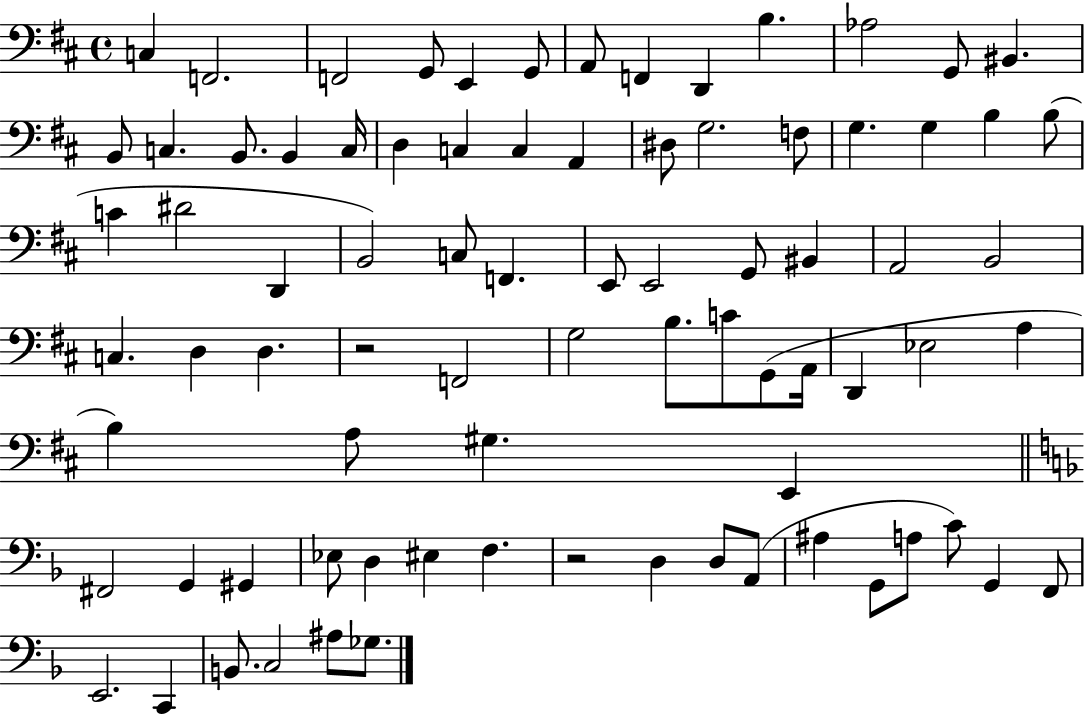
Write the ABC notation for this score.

X:1
T:
M:C
L:1/8
K:D clef=bass
=C,2 =F,,6 | =F,,4 G,, E,,2 G,, | A,, =F,,2 D,,2 B,3 | _A,4 G,, ^B,,3 |
B,, =C,3 B,,3/2 B,,2 =C,/2 | D,2 =C,2 =C,2 A,,2 | ^D, G,6 =F, | G,3 G,2 B,2 (B, |
=C2 ^D4 =D,,2 | B,,4) =C, =F,,3 | E,, E,,4 G,, ^B,,2 | A,,4 B,,4 |
=C,3 D,2 D,3 | z4 =F,,4 | G,4 B,3/2 =C (G,, A,,/2 | D,,2 _E,4 A,2 |
B,2) A, ^G,3 E,,2 ||
K:F clef=bass
^F,,4 G,,2 ^G,,2 | _E, D,2 ^E,2 F,3 | z4 D,2 D, (A,, | ^A,2 G,, =A, C) G,,2 F,, |
E,,6 C,,2 | =B,,3/2 C,4 ^A, _G,3/2 |]